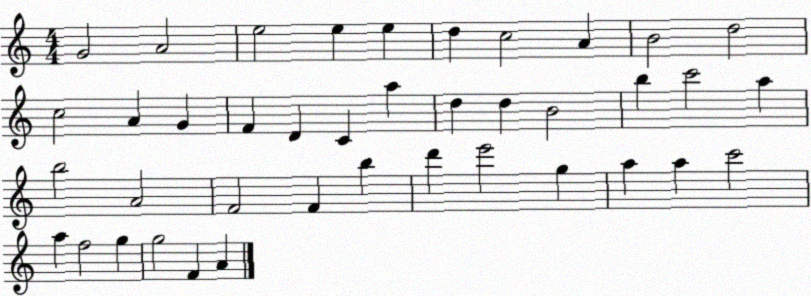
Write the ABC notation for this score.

X:1
T:
M:4/4
L:1/8
K:C
G4 A4 | e4 e2 e2 | d2 c4 A2 | B4 d4 |
c4 A2 G2 | F2 D2 C2 a2 | d2 d2 B4 | b2 c'4 a2 |
b4 A4 | F4 F2 b2 | d'2 e'4 g2 | a2 a2 c'4 |
a2 f4 g2 | g4 F2 A2 |]